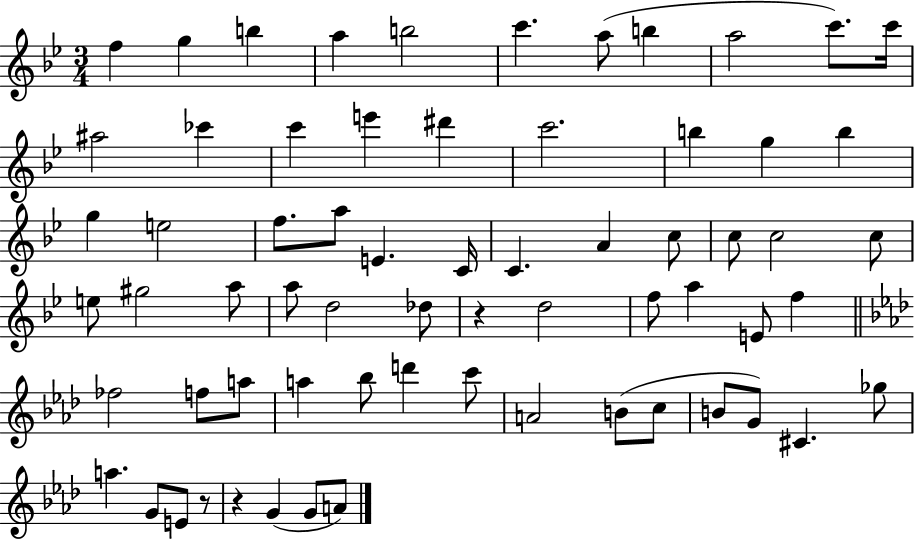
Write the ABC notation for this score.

X:1
T:
M:3/4
L:1/8
K:Bb
f2 g2 =b2 | a2 =b4 | c'3 (a =b2 | a4 c'3/2) c'/2 |
^a4 _c'2 | c'2 =e'2 ^d'2 | c'6 | =b2 g2 =b2 |
g2 =e4 | f3/2 a =E3 C/2 | C3 A2 c | c c4 c |
=e ^g4 a | a d4 _d | z2 d4 | f a2 =E f2 ||
K:Ab
_f4 =f =a | =a2 b =d'2 c' | =A4 (=B c | =B G) ^C3 _g |
=a3 G =E z | z2 (G2 G =A) |]